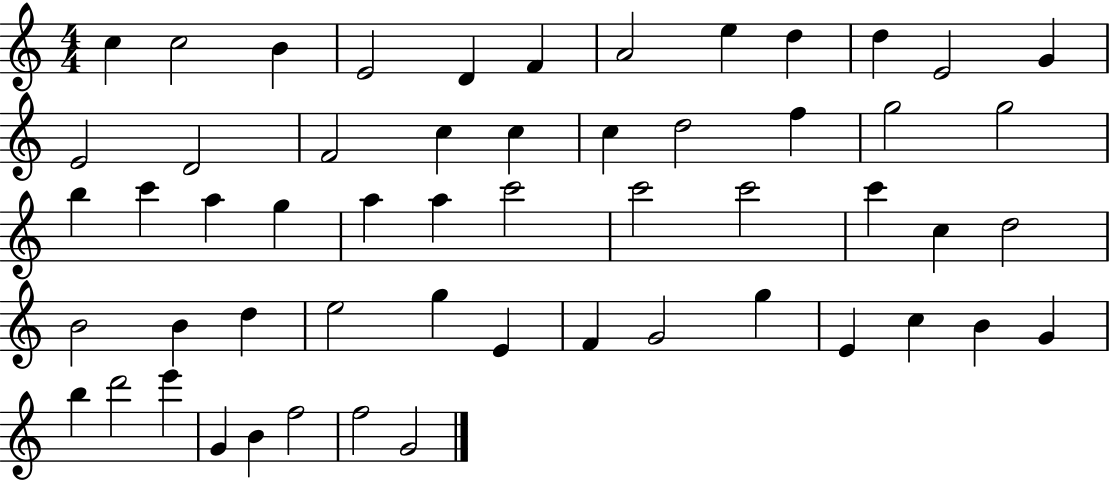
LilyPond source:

{
  \clef treble
  \numericTimeSignature
  \time 4/4
  \key c \major
  c''4 c''2 b'4 | e'2 d'4 f'4 | a'2 e''4 d''4 | d''4 e'2 g'4 | \break e'2 d'2 | f'2 c''4 c''4 | c''4 d''2 f''4 | g''2 g''2 | \break b''4 c'''4 a''4 g''4 | a''4 a''4 c'''2 | c'''2 c'''2 | c'''4 c''4 d''2 | \break b'2 b'4 d''4 | e''2 g''4 e'4 | f'4 g'2 g''4 | e'4 c''4 b'4 g'4 | \break b''4 d'''2 e'''4 | g'4 b'4 f''2 | f''2 g'2 | \bar "|."
}